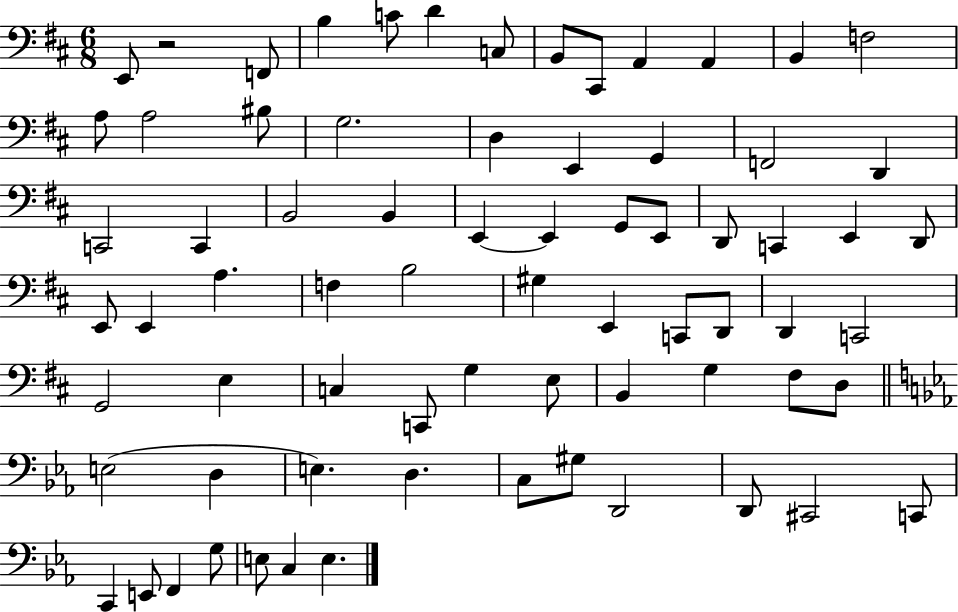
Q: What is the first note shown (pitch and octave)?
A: E2